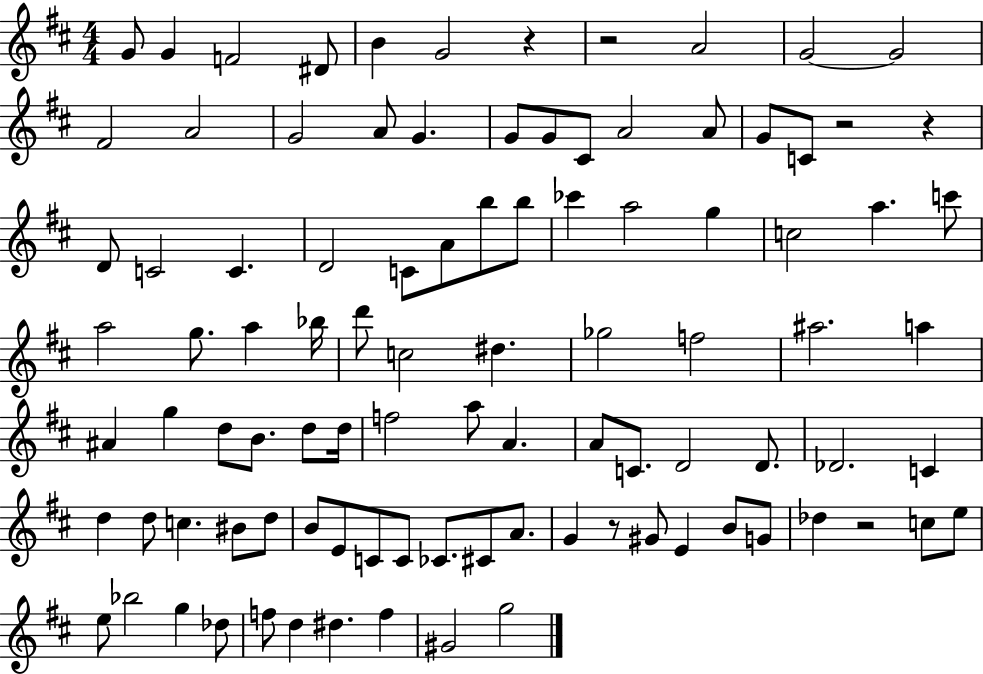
G4/e G4/q F4/h D#4/e B4/q G4/h R/q R/h A4/h G4/h G4/h F#4/h A4/h G4/h A4/e G4/q. G4/e G4/e C#4/e A4/h A4/e G4/e C4/e R/h R/q D4/e C4/h C4/q. D4/h C4/e A4/e B5/e B5/e Cb6/q A5/h G5/q C5/h A5/q. C6/e A5/h G5/e. A5/q Bb5/s D6/e C5/h D#5/q. Gb5/h F5/h A#5/h. A5/q A#4/q G5/q D5/e B4/e. D5/e D5/s F5/h A5/e A4/q. A4/e C4/e. D4/h D4/e. Db4/h. C4/q D5/q D5/e C5/q. B#4/e D5/e B4/e E4/e C4/e C4/e Cb4/e. C#4/e A4/e. G4/q R/e G#4/e E4/q B4/e G4/e Db5/q R/h C5/e E5/e E5/e Bb5/h G5/q Db5/e F5/e D5/q D#5/q. F5/q G#4/h G5/h